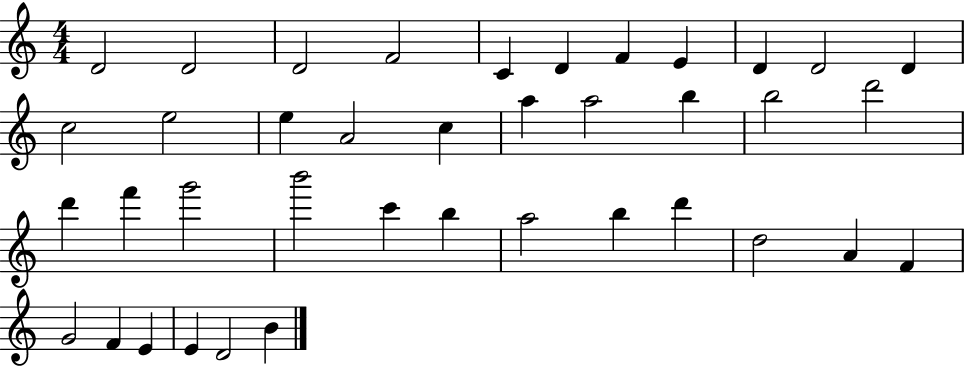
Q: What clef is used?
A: treble